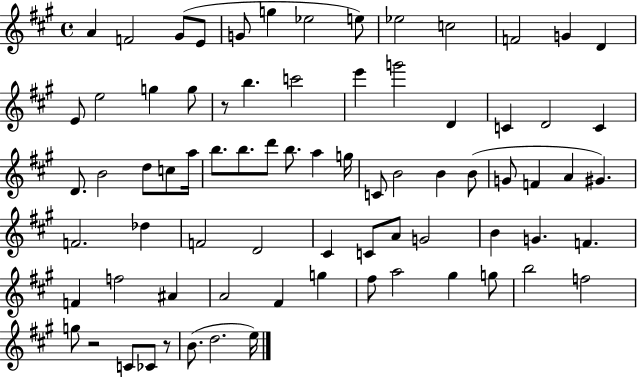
{
  \clef treble
  \time 4/4
  \defaultTimeSignature
  \key a \major
  a'4 f'2 gis'8( e'8 | g'8 g''4 ees''2 e''8) | ees''2 c''2 | f'2 g'4 d'4 | \break e'8 e''2 g''4 g''8 | r8 b''4. c'''2 | e'''4 g'''2 d'4 | c'4 d'2 c'4 | \break d'8. b'2 d''8 c''8 a''16 | b''8. b''8. d'''8 b''8. a''4 g''16 | c'8 b'2 b'4 b'8( | g'8 f'4 a'4 gis'4.) | \break f'2. des''4 | f'2 d'2 | cis'4 c'8 a'8 g'2 | b'4 g'4. f'4. | \break f'4 f''2 ais'4 | a'2 fis'4 g''4 | fis''8 a''2 gis''4 g''8 | b''2 f''2 | \break g''8 r2 c'8 ces'8 r8 | b'8.( d''2. e''16) | \bar "|."
}